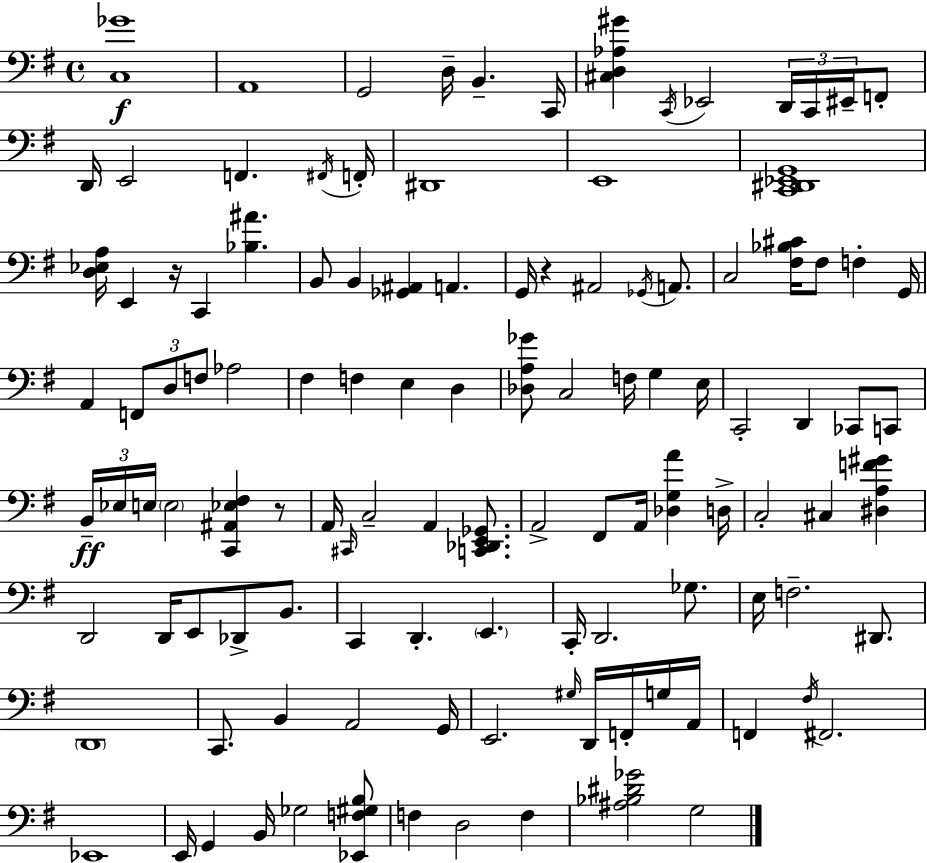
{
  \clef bass
  \time 4/4
  \defaultTimeSignature
  \key e \minor
  <c ges'>1\f | a,1 | g,2 d16-- b,4.-- c,16 | <cis d aes gis'>4 \acciaccatura { c,16 } ees,2 \tuplet 3/2 { d,16 c,16 eis,16-- } f,8-. | \break d,16 e,2 f,4. \acciaccatura { fis,16 } f,16-. | dis,1 | e,1 | <c, dis, ees, g,>1 | \break <d ees a>16 e,4 r16 c,4 <bes ais'>4. | b,8 b,4 <ges, ais,>4 a,4. | g,16 r4 ais,2 \acciaccatura { ges,16 } a,8. | c2 <fis bes cis'>16 fis8 f4-. g,16 | \break a,4 \tuplet 3/2 { f,8 d8 f8 } aes2 | fis4 f4 e4 d4 | <des a ges'>8 c2 f16 g4 e16 | c,2-. d,4 ces,8 c,8 | \break \tuplet 3/2 { b,16--\ff ees16 e16 } \parenthesize e2 <c, ais, ees fis>4 r8 | a,16 \grace { cis,16 } c2-- a,4 <c, des, e, ges,>8. | a,2-> fis,8 a,16 <des g a'>4 d16-> | c2-. cis4 <dis a f' gis'>4 | \break d,2 d,16 e,8 des,8-> b,8. | c,4 d,4.-. \parenthesize e,4. | c,16-. d,2. ges8. | e16 f2.-- dis,8. | \break \parenthesize d,1 | c,8. b,4 a,2 g,16 | e,2. \grace { gis16 } d,16 f,16-. g16 a,16 | f,4 \acciaccatura { fis16 } fis,2. | \break ees,1 | e,16 g,4 b,16 ges2 <ees, f gis b>8 | f4 d2 f4 | <ais bes dis' ges'>2 g2 | \break \bar "|."
}